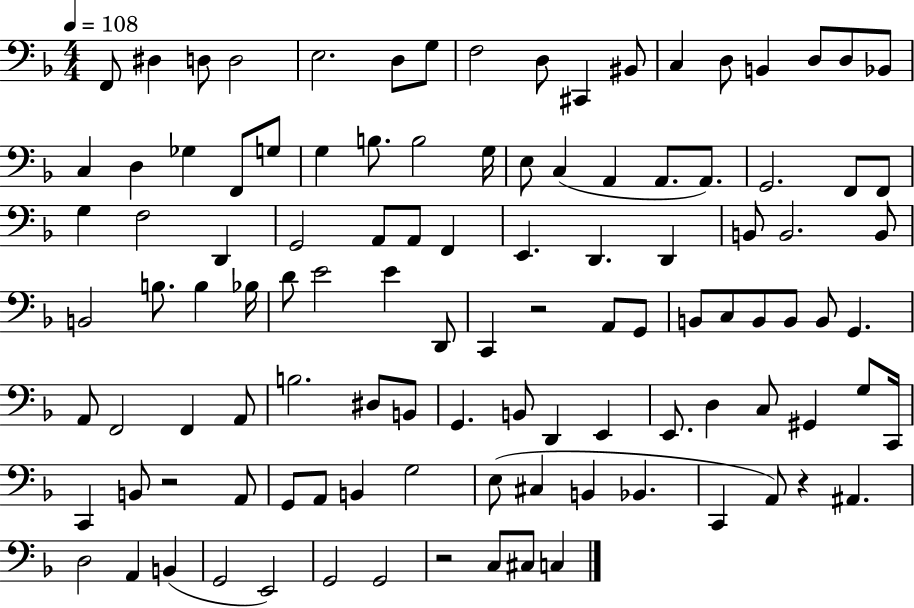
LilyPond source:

{
  \clef bass
  \numericTimeSignature
  \time 4/4
  \key f \major
  \tempo 4 = 108
  f,8 dis4 d8 d2 | e2. d8 g8 | f2 d8 cis,4 bis,8 | c4 d8 b,4 d8 d8 bes,8 | \break c4 d4 ges4 f,8 g8 | g4 b8. b2 g16 | e8 c4( a,4 a,8. a,8.) | g,2. f,8 f,8 | \break g4 f2 d,4 | g,2 a,8 a,8 f,4 | e,4. d,4. d,4 | b,8 b,2. b,8 | \break b,2 b8. b4 bes16 | d'8 e'2 e'4 d,8 | c,4 r2 a,8 g,8 | b,8 c8 b,8 b,8 b,8 g,4. | \break a,8 f,2 f,4 a,8 | b2. dis8 b,8 | g,4. b,8 d,4 e,4 | e,8. d4 c8 gis,4 g8 c,16 | \break c,4 b,8 r2 a,8 | g,8 a,8 b,4 g2 | e8( cis4 b,4 bes,4. | c,4 a,8) r4 ais,4. | \break d2 a,4 b,4( | g,2 e,2) | g,2 g,2 | r2 c8 cis8 c4 | \break \bar "|."
}